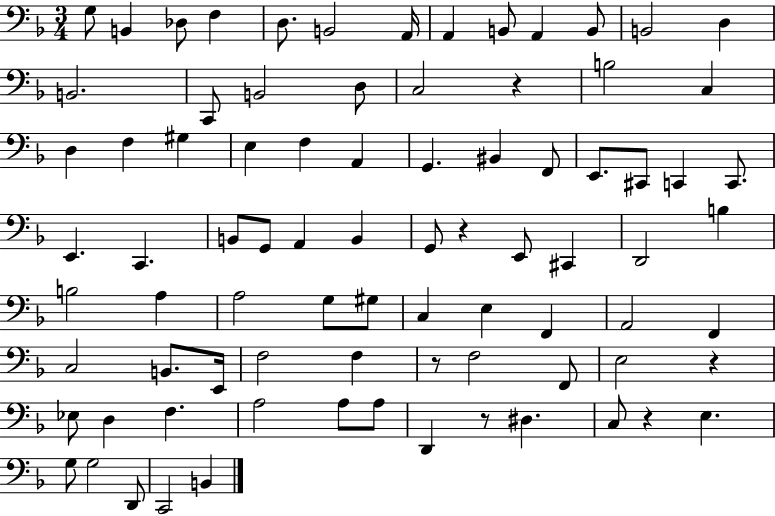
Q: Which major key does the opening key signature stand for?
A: F major